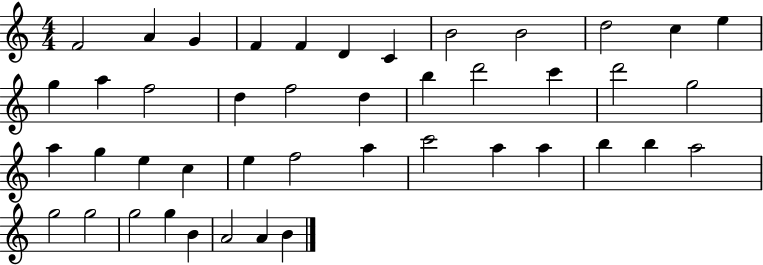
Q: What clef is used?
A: treble